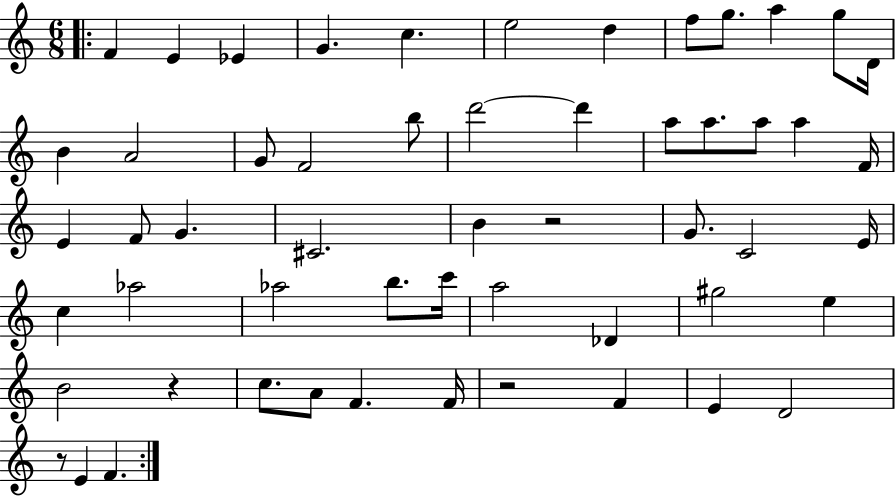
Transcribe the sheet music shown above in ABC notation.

X:1
T:
M:6/8
L:1/8
K:C
|: F2 E2 _E2 | G3 c3 | e4 d2 | f g3/2 a2 g D/2 |
B2 A4 | G F4 b | d'4- d'2 | a a3/2 a a2 F/2 |
E2 F G3 | ^C6 | B2 z4 | G3/2 C4 E/2 |
c2 _a4 | _a4 b3/2 c'/2 | a4 _D2 | ^g4 e2 |
B4 z2 | c3/2 A F3 F/2 | z4 F2 | E2 D4 |
z E2 F3 :|